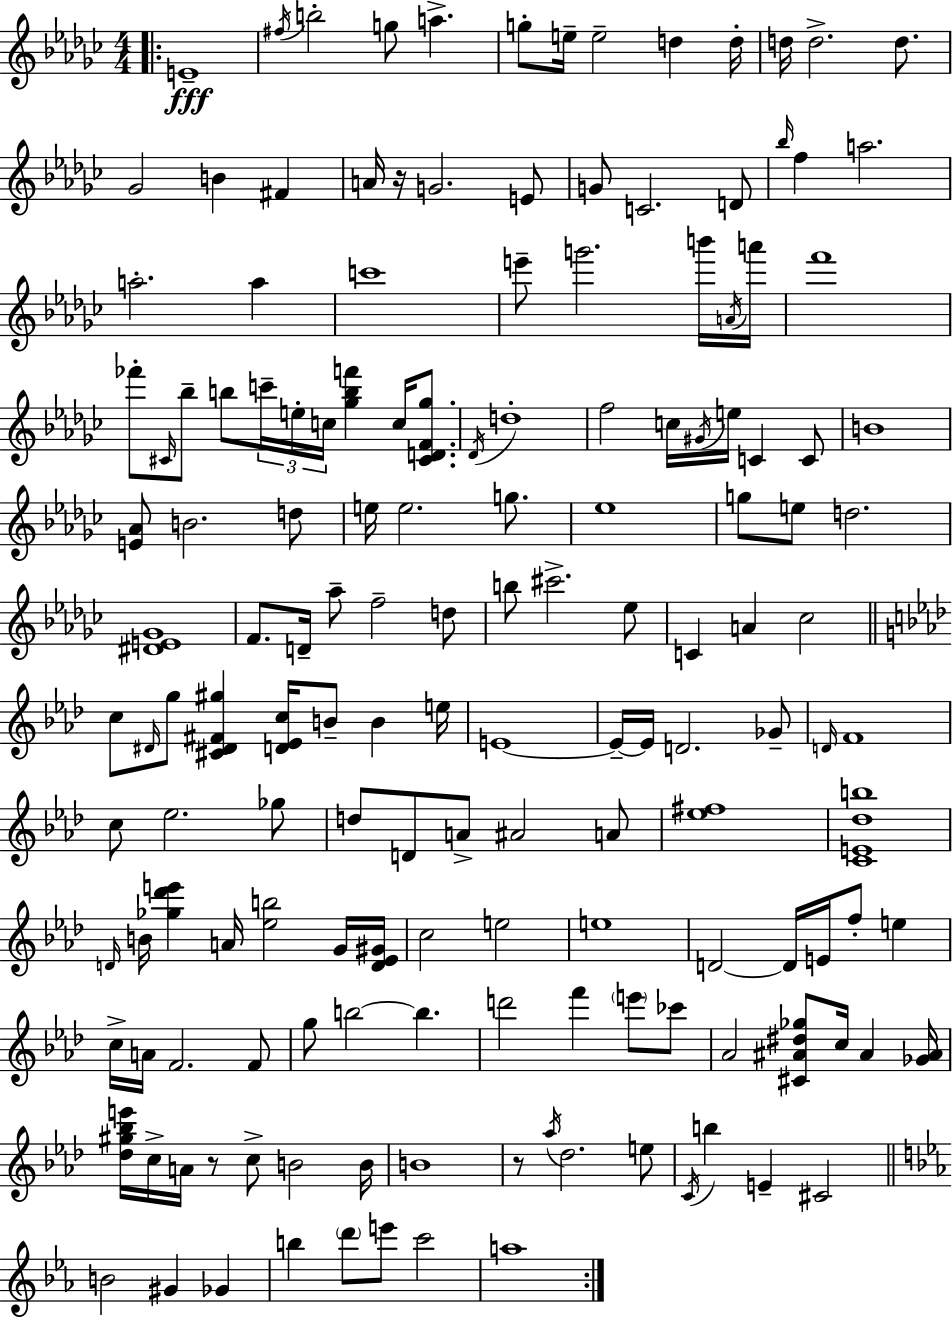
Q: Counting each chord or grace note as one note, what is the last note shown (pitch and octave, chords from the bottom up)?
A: A5